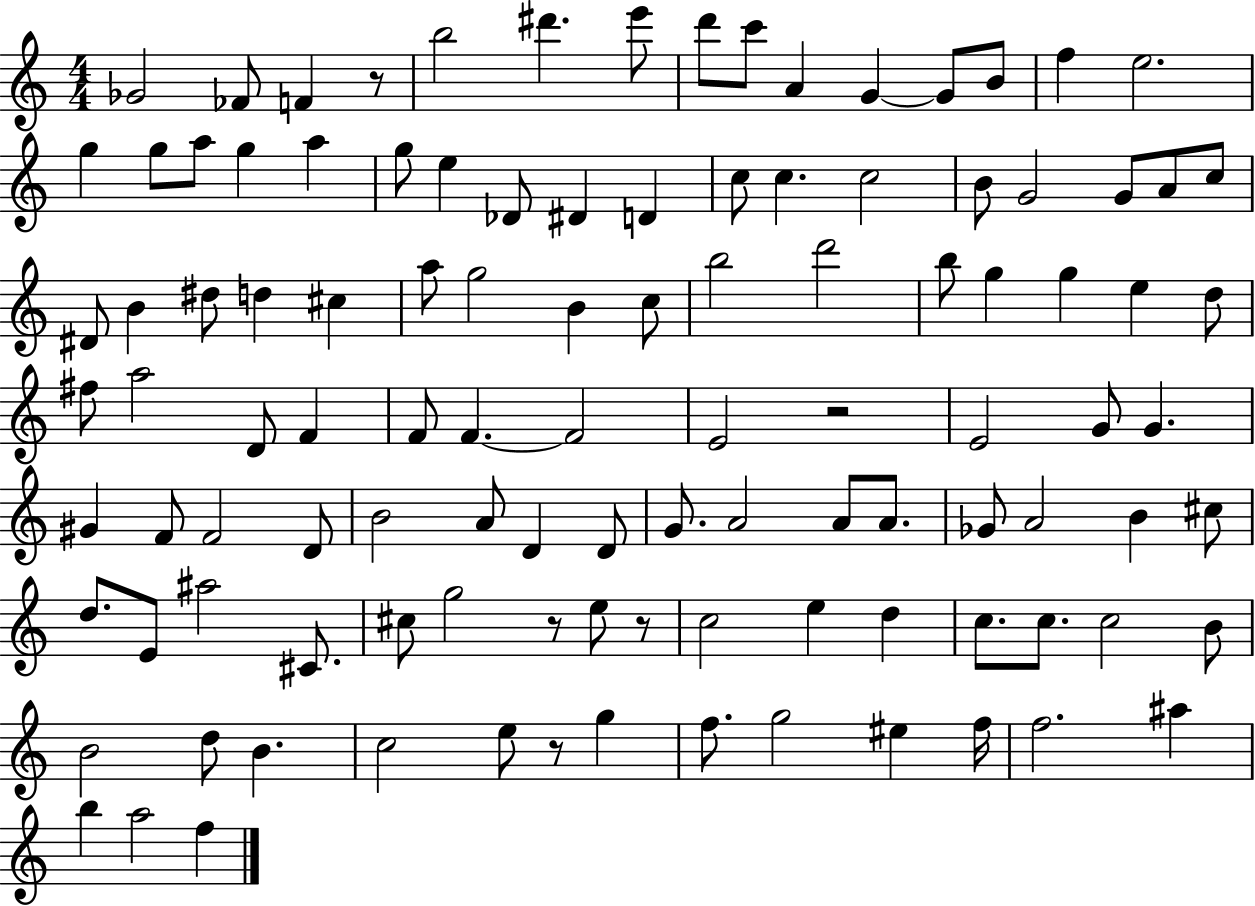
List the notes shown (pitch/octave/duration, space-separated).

Gb4/h Fb4/e F4/q R/e B5/h D#6/q. E6/e D6/e C6/e A4/q G4/q G4/e B4/e F5/q E5/h. G5/q G5/e A5/e G5/q A5/q G5/e E5/q Db4/e D#4/q D4/q C5/e C5/q. C5/h B4/e G4/h G4/e A4/e C5/e D#4/e B4/q D#5/e D5/q C#5/q A5/e G5/h B4/q C5/e B5/h D6/h B5/e G5/q G5/q E5/q D5/e F#5/e A5/h D4/e F4/q F4/e F4/q. F4/h E4/h R/h E4/h G4/e G4/q. G#4/q F4/e F4/h D4/e B4/h A4/e D4/q D4/e G4/e. A4/h A4/e A4/e. Gb4/e A4/h B4/q C#5/e D5/e. E4/e A#5/h C#4/e. C#5/e G5/h R/e E5/e R/e C5/h E5/q D5/q C5/e. C5/e. C5/h B4/e B4/h D5/e B4/q. C5/h E5/e R/e G5/q F5/e. G5/h E#5/q F5/s F5/h. A#5/q B5/q A5/h F5/q